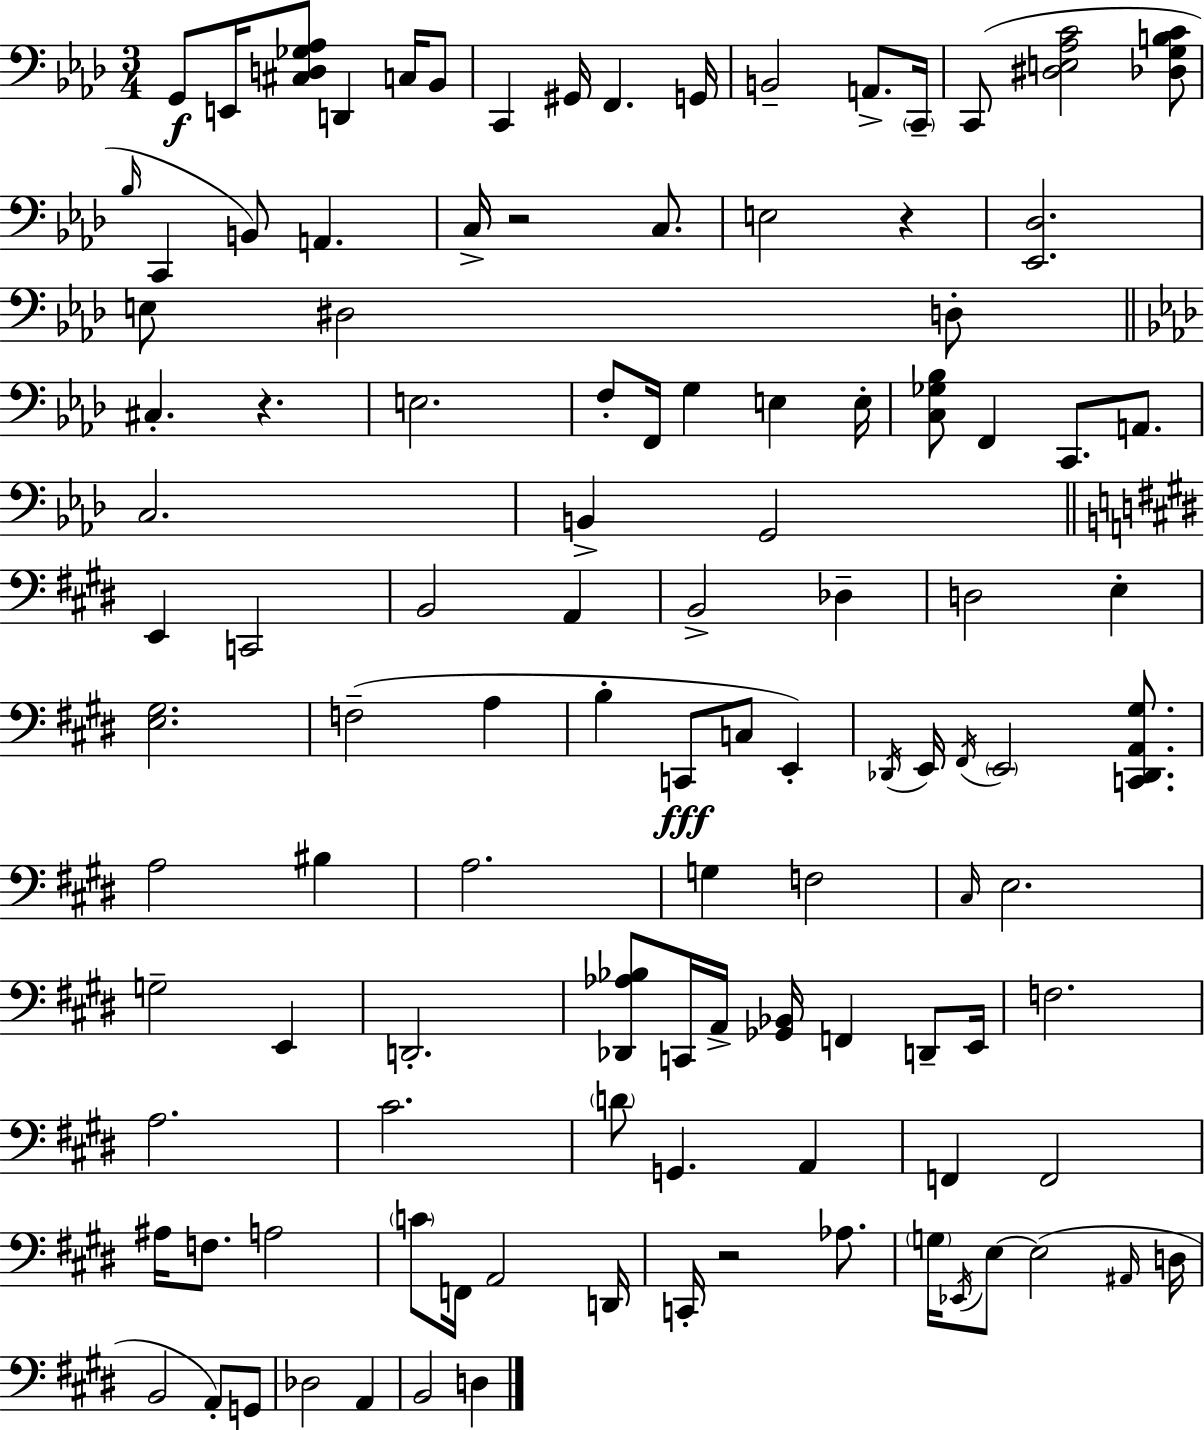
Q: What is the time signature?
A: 3/4